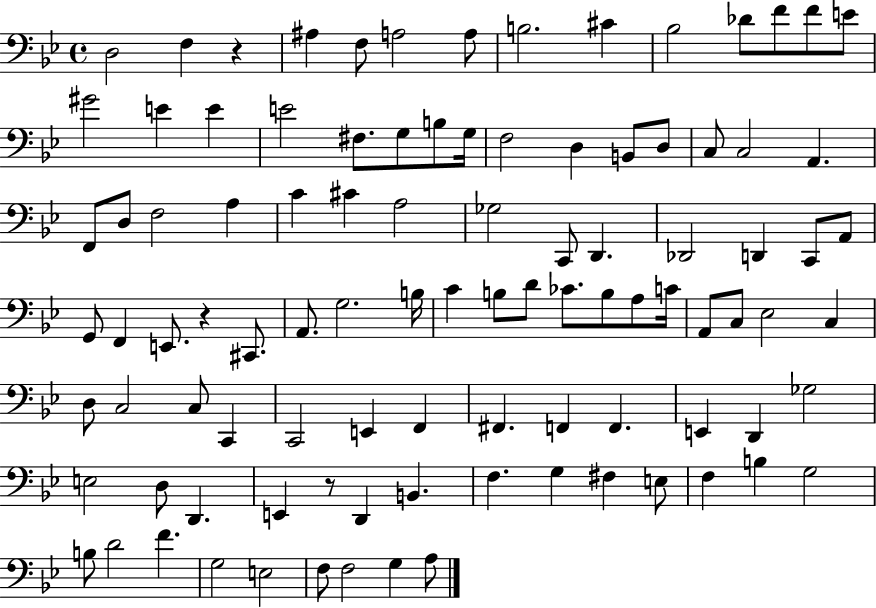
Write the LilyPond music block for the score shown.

{
  \clef bass
  \time 4/4
  \defaultTimeSignature
  \key bes \major
  d2 f4 r4 | ais4 f8 a2 a8 | b2. cis'4 | bes2 des'8 f'8 f'8 e'8 | \break gis'2 e'4 e'4 | e'2 fis8. g8 b8 g16 | f2 d4 b,8 d8 | c8 c2 a,4. | \break f,8 d8 f2 a4 | c'4 cis'4 a2 | ges2 c,8 d,4. | des,2 d,4 c,8 a,8 | \break g,8 f,4 e,8. r4 cis,8. | a,8. g2. b16 | c'4 b8 d'8 ces'8. b8 a8 c'16 | a,8 c8 ees2 c4 | \break d8 c2 c8 c,4 | c,2 e,4 f,4 | fis,4. f,4 f,4. | e,4 d,4 ges2 | \break e2 d8 d,4. | e,4 r8 d,4 b,4. | f4. g4 fis4 e8 | f4 b4 g2 | \break b8 d'2 f'4. | g2 e2 | f8 f2 g4 a8 | \bar "|."
}